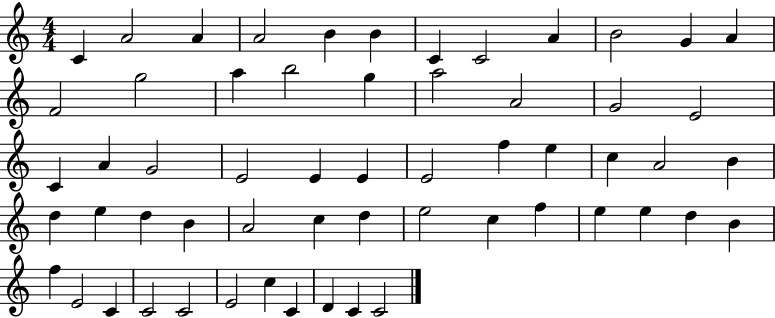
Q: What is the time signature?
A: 4/4